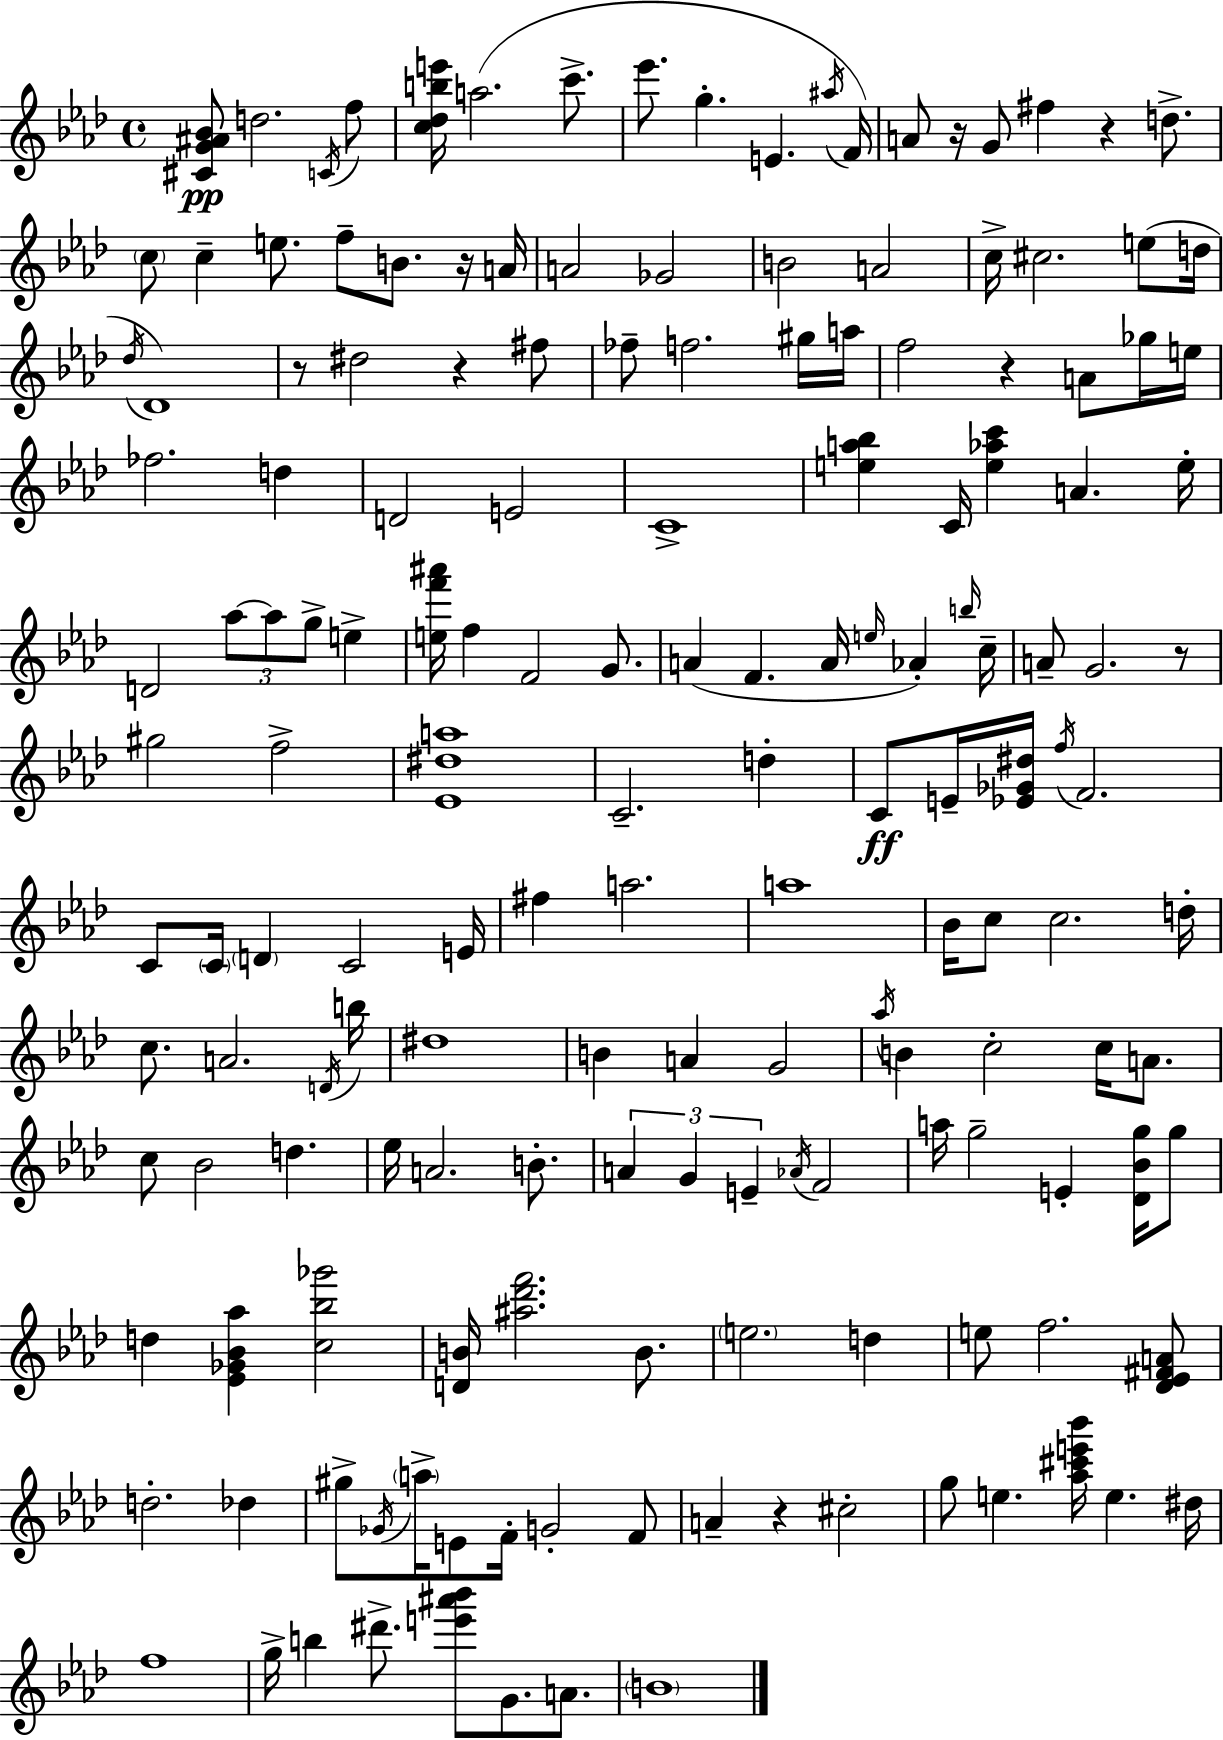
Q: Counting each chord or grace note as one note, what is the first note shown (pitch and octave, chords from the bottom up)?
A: [C#4,G4,A#4,Bb4]